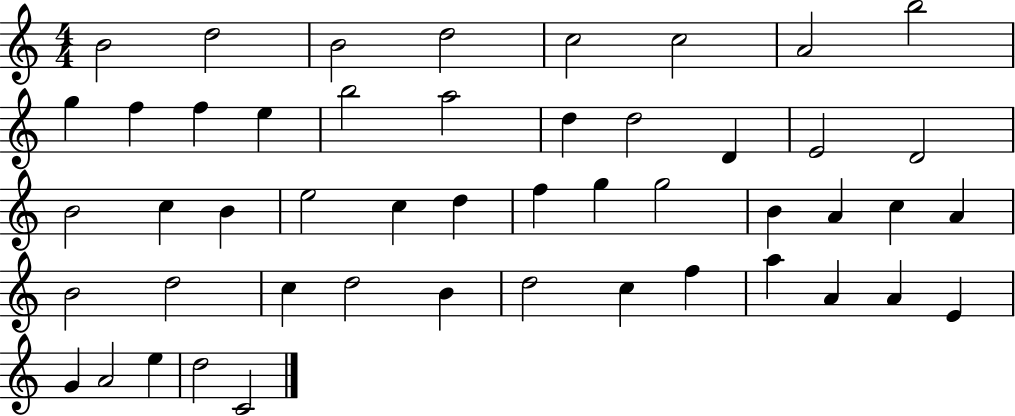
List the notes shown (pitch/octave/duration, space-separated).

B4/h D5/h B4/h D5/h C5/h C5/h A4/h B5/h G5/q F5/q F5/q E5/q B5/h A5/h D5/q D5/h D4/q E4/h D4/h B4/h C5/q B4/q E5/h C5/q D5/q F5/q G5/q G5/h B4/q A4/q C5/q A4/q B4/h D5/h C5/q D5/h B4/q D5/h C5/q F5/q A5/q A4/q A4/q E4/q G4/q A4/h E5/q D5/h C4/h